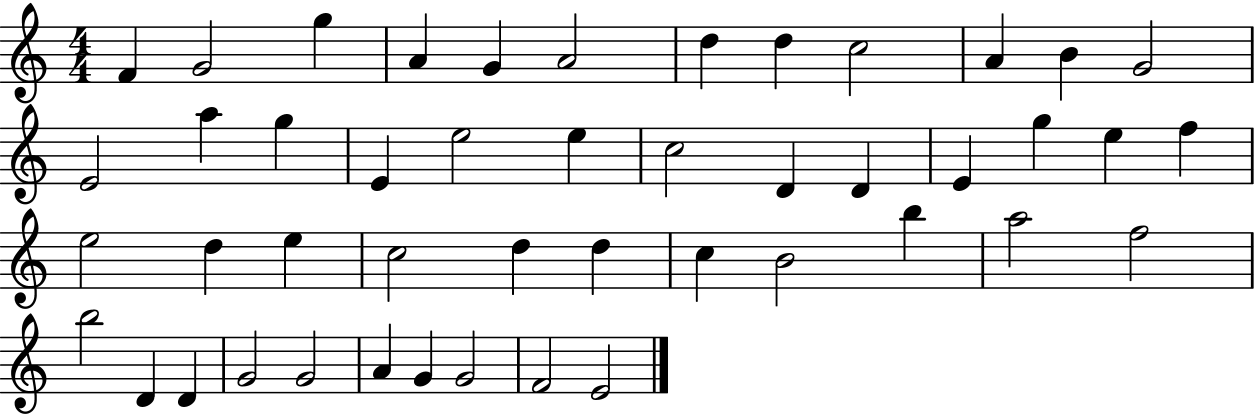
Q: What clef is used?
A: treble